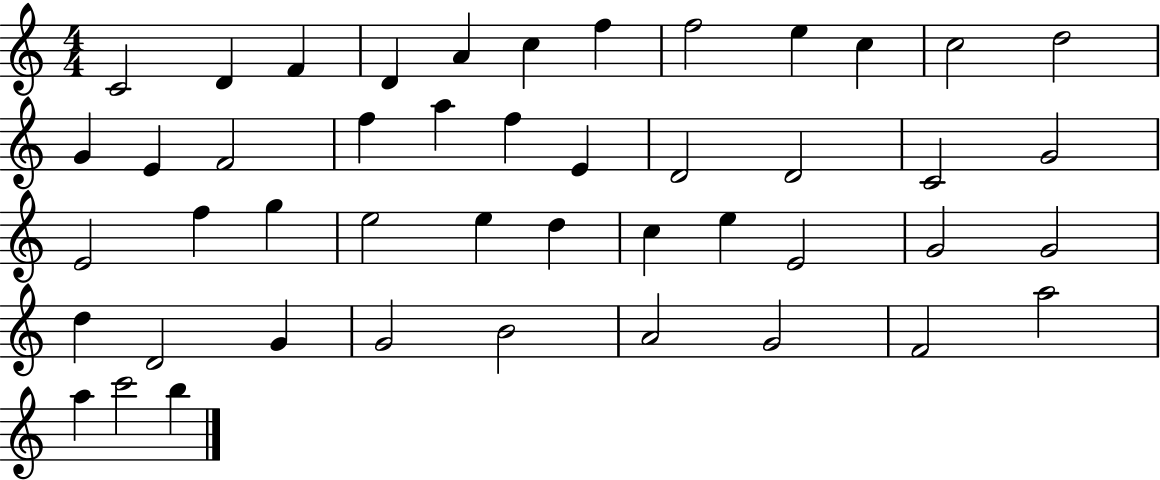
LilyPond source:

{
  \clef treble
  \numericTimeSignature
  \time 4/4
  \key c \major
  c'2 d'4 f'4 | d'4 a'4 c''4 f''4 | f''2 e''4 c''4 | c''2 d''2 | \break g'4 e'4 f'2 | f''4 a''4 f''4 e'4 | d'2 d'2 | c'2 g'2 | \break e'2 f''4 g''4 | e''2 e''4 d''4 | c''4 e''4 e'2 | g'2 g'2 | \break d''4 d'2 g'4 | g'2 b'2 | a'2 g'2 | f'2 a''2 | \break a''4 c'''2 b''4 | \bar "|."
}